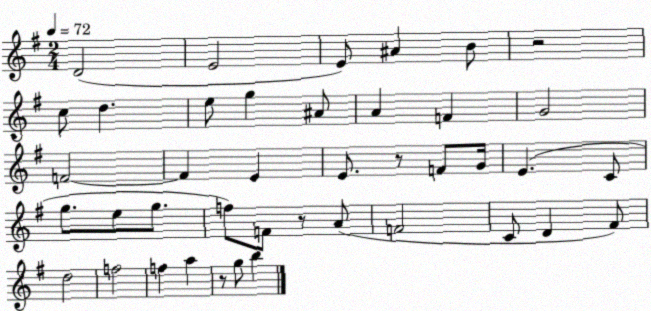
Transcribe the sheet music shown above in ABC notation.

X:1
T:
M:2/4
L:1/8
Q:1/4=72
K:G
(D4 | E4 | E) ^A2 B | z4 |
c d3 | e g2 ^A | A2 =F2 | G4 |
=F4- | =F2 E2 | E3/2 z =F G/2 | (E3 C |
g3/2 e g3/2 | =f) =F z (A | =F4 | C D2 F) |
d4 | =f4 | =f2 a2 | z g b2 |]